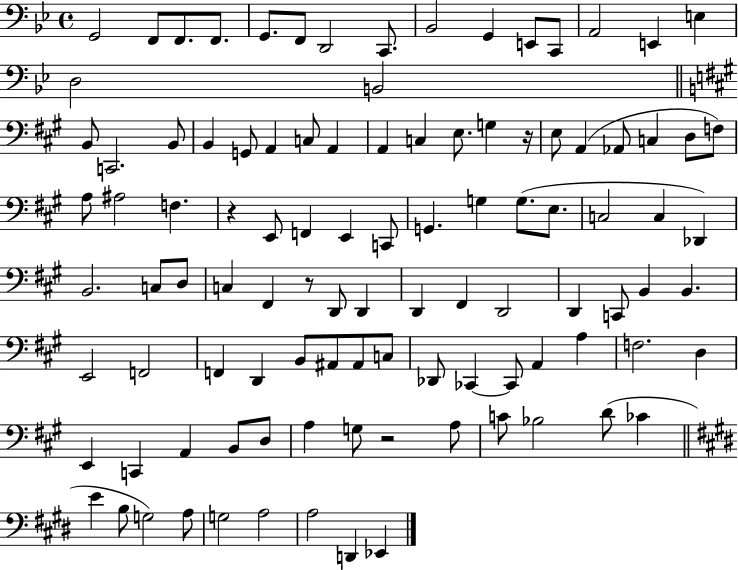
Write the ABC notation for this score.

X:1
T:
M:C
L:1/8
K:Bb clef=bass
G,,4 F,, F,,3/2 F,,3/2 | G,,3/2 F,, D,,4 C,,3/2 | B,,4 G,,2 =E,, C,, | A,,4 =E,,2 =E,2 |
D,4 =B,,4 ||
K:A clef=bass
B,, =C,,6 B,, | B,,2 =G,, A,,2 =C, A,,2 | A,,2 =C,2 E,3/2 =G,2 z/2 | E, (A,,2 _A,, =C,2 D, =F,) |
A, ^A,4 =F,3 | z2 E,, =F,,2 E,,2 =C,, | =G,,3 =G,2 (=G,3/2 E,3/2 | =C,4 =C,2 _D,,2) |
B,,6 =C, D, | =C,2 F,,2 z D,, D,,2 | D,,2 F,,2 D,,4 | D,,2 =C,, B,,2 B,,3 |
E,,4 =F,,4 | =F,,2 D,,2 B,, ^A,, ^A,, =C, | _D,, _C,,2- _C,, A,,2 A,2 | =F,6 D,2 |
E,,2 =C,,2 A,,2 B,, D, | A,2 =G, z4 A, | =C _B,4 (D _C2 ||
K:E clef=bass
E2 B, =G,4) A, | =G,4 A,4 | A,4 =D,,2 _E,,2 |]